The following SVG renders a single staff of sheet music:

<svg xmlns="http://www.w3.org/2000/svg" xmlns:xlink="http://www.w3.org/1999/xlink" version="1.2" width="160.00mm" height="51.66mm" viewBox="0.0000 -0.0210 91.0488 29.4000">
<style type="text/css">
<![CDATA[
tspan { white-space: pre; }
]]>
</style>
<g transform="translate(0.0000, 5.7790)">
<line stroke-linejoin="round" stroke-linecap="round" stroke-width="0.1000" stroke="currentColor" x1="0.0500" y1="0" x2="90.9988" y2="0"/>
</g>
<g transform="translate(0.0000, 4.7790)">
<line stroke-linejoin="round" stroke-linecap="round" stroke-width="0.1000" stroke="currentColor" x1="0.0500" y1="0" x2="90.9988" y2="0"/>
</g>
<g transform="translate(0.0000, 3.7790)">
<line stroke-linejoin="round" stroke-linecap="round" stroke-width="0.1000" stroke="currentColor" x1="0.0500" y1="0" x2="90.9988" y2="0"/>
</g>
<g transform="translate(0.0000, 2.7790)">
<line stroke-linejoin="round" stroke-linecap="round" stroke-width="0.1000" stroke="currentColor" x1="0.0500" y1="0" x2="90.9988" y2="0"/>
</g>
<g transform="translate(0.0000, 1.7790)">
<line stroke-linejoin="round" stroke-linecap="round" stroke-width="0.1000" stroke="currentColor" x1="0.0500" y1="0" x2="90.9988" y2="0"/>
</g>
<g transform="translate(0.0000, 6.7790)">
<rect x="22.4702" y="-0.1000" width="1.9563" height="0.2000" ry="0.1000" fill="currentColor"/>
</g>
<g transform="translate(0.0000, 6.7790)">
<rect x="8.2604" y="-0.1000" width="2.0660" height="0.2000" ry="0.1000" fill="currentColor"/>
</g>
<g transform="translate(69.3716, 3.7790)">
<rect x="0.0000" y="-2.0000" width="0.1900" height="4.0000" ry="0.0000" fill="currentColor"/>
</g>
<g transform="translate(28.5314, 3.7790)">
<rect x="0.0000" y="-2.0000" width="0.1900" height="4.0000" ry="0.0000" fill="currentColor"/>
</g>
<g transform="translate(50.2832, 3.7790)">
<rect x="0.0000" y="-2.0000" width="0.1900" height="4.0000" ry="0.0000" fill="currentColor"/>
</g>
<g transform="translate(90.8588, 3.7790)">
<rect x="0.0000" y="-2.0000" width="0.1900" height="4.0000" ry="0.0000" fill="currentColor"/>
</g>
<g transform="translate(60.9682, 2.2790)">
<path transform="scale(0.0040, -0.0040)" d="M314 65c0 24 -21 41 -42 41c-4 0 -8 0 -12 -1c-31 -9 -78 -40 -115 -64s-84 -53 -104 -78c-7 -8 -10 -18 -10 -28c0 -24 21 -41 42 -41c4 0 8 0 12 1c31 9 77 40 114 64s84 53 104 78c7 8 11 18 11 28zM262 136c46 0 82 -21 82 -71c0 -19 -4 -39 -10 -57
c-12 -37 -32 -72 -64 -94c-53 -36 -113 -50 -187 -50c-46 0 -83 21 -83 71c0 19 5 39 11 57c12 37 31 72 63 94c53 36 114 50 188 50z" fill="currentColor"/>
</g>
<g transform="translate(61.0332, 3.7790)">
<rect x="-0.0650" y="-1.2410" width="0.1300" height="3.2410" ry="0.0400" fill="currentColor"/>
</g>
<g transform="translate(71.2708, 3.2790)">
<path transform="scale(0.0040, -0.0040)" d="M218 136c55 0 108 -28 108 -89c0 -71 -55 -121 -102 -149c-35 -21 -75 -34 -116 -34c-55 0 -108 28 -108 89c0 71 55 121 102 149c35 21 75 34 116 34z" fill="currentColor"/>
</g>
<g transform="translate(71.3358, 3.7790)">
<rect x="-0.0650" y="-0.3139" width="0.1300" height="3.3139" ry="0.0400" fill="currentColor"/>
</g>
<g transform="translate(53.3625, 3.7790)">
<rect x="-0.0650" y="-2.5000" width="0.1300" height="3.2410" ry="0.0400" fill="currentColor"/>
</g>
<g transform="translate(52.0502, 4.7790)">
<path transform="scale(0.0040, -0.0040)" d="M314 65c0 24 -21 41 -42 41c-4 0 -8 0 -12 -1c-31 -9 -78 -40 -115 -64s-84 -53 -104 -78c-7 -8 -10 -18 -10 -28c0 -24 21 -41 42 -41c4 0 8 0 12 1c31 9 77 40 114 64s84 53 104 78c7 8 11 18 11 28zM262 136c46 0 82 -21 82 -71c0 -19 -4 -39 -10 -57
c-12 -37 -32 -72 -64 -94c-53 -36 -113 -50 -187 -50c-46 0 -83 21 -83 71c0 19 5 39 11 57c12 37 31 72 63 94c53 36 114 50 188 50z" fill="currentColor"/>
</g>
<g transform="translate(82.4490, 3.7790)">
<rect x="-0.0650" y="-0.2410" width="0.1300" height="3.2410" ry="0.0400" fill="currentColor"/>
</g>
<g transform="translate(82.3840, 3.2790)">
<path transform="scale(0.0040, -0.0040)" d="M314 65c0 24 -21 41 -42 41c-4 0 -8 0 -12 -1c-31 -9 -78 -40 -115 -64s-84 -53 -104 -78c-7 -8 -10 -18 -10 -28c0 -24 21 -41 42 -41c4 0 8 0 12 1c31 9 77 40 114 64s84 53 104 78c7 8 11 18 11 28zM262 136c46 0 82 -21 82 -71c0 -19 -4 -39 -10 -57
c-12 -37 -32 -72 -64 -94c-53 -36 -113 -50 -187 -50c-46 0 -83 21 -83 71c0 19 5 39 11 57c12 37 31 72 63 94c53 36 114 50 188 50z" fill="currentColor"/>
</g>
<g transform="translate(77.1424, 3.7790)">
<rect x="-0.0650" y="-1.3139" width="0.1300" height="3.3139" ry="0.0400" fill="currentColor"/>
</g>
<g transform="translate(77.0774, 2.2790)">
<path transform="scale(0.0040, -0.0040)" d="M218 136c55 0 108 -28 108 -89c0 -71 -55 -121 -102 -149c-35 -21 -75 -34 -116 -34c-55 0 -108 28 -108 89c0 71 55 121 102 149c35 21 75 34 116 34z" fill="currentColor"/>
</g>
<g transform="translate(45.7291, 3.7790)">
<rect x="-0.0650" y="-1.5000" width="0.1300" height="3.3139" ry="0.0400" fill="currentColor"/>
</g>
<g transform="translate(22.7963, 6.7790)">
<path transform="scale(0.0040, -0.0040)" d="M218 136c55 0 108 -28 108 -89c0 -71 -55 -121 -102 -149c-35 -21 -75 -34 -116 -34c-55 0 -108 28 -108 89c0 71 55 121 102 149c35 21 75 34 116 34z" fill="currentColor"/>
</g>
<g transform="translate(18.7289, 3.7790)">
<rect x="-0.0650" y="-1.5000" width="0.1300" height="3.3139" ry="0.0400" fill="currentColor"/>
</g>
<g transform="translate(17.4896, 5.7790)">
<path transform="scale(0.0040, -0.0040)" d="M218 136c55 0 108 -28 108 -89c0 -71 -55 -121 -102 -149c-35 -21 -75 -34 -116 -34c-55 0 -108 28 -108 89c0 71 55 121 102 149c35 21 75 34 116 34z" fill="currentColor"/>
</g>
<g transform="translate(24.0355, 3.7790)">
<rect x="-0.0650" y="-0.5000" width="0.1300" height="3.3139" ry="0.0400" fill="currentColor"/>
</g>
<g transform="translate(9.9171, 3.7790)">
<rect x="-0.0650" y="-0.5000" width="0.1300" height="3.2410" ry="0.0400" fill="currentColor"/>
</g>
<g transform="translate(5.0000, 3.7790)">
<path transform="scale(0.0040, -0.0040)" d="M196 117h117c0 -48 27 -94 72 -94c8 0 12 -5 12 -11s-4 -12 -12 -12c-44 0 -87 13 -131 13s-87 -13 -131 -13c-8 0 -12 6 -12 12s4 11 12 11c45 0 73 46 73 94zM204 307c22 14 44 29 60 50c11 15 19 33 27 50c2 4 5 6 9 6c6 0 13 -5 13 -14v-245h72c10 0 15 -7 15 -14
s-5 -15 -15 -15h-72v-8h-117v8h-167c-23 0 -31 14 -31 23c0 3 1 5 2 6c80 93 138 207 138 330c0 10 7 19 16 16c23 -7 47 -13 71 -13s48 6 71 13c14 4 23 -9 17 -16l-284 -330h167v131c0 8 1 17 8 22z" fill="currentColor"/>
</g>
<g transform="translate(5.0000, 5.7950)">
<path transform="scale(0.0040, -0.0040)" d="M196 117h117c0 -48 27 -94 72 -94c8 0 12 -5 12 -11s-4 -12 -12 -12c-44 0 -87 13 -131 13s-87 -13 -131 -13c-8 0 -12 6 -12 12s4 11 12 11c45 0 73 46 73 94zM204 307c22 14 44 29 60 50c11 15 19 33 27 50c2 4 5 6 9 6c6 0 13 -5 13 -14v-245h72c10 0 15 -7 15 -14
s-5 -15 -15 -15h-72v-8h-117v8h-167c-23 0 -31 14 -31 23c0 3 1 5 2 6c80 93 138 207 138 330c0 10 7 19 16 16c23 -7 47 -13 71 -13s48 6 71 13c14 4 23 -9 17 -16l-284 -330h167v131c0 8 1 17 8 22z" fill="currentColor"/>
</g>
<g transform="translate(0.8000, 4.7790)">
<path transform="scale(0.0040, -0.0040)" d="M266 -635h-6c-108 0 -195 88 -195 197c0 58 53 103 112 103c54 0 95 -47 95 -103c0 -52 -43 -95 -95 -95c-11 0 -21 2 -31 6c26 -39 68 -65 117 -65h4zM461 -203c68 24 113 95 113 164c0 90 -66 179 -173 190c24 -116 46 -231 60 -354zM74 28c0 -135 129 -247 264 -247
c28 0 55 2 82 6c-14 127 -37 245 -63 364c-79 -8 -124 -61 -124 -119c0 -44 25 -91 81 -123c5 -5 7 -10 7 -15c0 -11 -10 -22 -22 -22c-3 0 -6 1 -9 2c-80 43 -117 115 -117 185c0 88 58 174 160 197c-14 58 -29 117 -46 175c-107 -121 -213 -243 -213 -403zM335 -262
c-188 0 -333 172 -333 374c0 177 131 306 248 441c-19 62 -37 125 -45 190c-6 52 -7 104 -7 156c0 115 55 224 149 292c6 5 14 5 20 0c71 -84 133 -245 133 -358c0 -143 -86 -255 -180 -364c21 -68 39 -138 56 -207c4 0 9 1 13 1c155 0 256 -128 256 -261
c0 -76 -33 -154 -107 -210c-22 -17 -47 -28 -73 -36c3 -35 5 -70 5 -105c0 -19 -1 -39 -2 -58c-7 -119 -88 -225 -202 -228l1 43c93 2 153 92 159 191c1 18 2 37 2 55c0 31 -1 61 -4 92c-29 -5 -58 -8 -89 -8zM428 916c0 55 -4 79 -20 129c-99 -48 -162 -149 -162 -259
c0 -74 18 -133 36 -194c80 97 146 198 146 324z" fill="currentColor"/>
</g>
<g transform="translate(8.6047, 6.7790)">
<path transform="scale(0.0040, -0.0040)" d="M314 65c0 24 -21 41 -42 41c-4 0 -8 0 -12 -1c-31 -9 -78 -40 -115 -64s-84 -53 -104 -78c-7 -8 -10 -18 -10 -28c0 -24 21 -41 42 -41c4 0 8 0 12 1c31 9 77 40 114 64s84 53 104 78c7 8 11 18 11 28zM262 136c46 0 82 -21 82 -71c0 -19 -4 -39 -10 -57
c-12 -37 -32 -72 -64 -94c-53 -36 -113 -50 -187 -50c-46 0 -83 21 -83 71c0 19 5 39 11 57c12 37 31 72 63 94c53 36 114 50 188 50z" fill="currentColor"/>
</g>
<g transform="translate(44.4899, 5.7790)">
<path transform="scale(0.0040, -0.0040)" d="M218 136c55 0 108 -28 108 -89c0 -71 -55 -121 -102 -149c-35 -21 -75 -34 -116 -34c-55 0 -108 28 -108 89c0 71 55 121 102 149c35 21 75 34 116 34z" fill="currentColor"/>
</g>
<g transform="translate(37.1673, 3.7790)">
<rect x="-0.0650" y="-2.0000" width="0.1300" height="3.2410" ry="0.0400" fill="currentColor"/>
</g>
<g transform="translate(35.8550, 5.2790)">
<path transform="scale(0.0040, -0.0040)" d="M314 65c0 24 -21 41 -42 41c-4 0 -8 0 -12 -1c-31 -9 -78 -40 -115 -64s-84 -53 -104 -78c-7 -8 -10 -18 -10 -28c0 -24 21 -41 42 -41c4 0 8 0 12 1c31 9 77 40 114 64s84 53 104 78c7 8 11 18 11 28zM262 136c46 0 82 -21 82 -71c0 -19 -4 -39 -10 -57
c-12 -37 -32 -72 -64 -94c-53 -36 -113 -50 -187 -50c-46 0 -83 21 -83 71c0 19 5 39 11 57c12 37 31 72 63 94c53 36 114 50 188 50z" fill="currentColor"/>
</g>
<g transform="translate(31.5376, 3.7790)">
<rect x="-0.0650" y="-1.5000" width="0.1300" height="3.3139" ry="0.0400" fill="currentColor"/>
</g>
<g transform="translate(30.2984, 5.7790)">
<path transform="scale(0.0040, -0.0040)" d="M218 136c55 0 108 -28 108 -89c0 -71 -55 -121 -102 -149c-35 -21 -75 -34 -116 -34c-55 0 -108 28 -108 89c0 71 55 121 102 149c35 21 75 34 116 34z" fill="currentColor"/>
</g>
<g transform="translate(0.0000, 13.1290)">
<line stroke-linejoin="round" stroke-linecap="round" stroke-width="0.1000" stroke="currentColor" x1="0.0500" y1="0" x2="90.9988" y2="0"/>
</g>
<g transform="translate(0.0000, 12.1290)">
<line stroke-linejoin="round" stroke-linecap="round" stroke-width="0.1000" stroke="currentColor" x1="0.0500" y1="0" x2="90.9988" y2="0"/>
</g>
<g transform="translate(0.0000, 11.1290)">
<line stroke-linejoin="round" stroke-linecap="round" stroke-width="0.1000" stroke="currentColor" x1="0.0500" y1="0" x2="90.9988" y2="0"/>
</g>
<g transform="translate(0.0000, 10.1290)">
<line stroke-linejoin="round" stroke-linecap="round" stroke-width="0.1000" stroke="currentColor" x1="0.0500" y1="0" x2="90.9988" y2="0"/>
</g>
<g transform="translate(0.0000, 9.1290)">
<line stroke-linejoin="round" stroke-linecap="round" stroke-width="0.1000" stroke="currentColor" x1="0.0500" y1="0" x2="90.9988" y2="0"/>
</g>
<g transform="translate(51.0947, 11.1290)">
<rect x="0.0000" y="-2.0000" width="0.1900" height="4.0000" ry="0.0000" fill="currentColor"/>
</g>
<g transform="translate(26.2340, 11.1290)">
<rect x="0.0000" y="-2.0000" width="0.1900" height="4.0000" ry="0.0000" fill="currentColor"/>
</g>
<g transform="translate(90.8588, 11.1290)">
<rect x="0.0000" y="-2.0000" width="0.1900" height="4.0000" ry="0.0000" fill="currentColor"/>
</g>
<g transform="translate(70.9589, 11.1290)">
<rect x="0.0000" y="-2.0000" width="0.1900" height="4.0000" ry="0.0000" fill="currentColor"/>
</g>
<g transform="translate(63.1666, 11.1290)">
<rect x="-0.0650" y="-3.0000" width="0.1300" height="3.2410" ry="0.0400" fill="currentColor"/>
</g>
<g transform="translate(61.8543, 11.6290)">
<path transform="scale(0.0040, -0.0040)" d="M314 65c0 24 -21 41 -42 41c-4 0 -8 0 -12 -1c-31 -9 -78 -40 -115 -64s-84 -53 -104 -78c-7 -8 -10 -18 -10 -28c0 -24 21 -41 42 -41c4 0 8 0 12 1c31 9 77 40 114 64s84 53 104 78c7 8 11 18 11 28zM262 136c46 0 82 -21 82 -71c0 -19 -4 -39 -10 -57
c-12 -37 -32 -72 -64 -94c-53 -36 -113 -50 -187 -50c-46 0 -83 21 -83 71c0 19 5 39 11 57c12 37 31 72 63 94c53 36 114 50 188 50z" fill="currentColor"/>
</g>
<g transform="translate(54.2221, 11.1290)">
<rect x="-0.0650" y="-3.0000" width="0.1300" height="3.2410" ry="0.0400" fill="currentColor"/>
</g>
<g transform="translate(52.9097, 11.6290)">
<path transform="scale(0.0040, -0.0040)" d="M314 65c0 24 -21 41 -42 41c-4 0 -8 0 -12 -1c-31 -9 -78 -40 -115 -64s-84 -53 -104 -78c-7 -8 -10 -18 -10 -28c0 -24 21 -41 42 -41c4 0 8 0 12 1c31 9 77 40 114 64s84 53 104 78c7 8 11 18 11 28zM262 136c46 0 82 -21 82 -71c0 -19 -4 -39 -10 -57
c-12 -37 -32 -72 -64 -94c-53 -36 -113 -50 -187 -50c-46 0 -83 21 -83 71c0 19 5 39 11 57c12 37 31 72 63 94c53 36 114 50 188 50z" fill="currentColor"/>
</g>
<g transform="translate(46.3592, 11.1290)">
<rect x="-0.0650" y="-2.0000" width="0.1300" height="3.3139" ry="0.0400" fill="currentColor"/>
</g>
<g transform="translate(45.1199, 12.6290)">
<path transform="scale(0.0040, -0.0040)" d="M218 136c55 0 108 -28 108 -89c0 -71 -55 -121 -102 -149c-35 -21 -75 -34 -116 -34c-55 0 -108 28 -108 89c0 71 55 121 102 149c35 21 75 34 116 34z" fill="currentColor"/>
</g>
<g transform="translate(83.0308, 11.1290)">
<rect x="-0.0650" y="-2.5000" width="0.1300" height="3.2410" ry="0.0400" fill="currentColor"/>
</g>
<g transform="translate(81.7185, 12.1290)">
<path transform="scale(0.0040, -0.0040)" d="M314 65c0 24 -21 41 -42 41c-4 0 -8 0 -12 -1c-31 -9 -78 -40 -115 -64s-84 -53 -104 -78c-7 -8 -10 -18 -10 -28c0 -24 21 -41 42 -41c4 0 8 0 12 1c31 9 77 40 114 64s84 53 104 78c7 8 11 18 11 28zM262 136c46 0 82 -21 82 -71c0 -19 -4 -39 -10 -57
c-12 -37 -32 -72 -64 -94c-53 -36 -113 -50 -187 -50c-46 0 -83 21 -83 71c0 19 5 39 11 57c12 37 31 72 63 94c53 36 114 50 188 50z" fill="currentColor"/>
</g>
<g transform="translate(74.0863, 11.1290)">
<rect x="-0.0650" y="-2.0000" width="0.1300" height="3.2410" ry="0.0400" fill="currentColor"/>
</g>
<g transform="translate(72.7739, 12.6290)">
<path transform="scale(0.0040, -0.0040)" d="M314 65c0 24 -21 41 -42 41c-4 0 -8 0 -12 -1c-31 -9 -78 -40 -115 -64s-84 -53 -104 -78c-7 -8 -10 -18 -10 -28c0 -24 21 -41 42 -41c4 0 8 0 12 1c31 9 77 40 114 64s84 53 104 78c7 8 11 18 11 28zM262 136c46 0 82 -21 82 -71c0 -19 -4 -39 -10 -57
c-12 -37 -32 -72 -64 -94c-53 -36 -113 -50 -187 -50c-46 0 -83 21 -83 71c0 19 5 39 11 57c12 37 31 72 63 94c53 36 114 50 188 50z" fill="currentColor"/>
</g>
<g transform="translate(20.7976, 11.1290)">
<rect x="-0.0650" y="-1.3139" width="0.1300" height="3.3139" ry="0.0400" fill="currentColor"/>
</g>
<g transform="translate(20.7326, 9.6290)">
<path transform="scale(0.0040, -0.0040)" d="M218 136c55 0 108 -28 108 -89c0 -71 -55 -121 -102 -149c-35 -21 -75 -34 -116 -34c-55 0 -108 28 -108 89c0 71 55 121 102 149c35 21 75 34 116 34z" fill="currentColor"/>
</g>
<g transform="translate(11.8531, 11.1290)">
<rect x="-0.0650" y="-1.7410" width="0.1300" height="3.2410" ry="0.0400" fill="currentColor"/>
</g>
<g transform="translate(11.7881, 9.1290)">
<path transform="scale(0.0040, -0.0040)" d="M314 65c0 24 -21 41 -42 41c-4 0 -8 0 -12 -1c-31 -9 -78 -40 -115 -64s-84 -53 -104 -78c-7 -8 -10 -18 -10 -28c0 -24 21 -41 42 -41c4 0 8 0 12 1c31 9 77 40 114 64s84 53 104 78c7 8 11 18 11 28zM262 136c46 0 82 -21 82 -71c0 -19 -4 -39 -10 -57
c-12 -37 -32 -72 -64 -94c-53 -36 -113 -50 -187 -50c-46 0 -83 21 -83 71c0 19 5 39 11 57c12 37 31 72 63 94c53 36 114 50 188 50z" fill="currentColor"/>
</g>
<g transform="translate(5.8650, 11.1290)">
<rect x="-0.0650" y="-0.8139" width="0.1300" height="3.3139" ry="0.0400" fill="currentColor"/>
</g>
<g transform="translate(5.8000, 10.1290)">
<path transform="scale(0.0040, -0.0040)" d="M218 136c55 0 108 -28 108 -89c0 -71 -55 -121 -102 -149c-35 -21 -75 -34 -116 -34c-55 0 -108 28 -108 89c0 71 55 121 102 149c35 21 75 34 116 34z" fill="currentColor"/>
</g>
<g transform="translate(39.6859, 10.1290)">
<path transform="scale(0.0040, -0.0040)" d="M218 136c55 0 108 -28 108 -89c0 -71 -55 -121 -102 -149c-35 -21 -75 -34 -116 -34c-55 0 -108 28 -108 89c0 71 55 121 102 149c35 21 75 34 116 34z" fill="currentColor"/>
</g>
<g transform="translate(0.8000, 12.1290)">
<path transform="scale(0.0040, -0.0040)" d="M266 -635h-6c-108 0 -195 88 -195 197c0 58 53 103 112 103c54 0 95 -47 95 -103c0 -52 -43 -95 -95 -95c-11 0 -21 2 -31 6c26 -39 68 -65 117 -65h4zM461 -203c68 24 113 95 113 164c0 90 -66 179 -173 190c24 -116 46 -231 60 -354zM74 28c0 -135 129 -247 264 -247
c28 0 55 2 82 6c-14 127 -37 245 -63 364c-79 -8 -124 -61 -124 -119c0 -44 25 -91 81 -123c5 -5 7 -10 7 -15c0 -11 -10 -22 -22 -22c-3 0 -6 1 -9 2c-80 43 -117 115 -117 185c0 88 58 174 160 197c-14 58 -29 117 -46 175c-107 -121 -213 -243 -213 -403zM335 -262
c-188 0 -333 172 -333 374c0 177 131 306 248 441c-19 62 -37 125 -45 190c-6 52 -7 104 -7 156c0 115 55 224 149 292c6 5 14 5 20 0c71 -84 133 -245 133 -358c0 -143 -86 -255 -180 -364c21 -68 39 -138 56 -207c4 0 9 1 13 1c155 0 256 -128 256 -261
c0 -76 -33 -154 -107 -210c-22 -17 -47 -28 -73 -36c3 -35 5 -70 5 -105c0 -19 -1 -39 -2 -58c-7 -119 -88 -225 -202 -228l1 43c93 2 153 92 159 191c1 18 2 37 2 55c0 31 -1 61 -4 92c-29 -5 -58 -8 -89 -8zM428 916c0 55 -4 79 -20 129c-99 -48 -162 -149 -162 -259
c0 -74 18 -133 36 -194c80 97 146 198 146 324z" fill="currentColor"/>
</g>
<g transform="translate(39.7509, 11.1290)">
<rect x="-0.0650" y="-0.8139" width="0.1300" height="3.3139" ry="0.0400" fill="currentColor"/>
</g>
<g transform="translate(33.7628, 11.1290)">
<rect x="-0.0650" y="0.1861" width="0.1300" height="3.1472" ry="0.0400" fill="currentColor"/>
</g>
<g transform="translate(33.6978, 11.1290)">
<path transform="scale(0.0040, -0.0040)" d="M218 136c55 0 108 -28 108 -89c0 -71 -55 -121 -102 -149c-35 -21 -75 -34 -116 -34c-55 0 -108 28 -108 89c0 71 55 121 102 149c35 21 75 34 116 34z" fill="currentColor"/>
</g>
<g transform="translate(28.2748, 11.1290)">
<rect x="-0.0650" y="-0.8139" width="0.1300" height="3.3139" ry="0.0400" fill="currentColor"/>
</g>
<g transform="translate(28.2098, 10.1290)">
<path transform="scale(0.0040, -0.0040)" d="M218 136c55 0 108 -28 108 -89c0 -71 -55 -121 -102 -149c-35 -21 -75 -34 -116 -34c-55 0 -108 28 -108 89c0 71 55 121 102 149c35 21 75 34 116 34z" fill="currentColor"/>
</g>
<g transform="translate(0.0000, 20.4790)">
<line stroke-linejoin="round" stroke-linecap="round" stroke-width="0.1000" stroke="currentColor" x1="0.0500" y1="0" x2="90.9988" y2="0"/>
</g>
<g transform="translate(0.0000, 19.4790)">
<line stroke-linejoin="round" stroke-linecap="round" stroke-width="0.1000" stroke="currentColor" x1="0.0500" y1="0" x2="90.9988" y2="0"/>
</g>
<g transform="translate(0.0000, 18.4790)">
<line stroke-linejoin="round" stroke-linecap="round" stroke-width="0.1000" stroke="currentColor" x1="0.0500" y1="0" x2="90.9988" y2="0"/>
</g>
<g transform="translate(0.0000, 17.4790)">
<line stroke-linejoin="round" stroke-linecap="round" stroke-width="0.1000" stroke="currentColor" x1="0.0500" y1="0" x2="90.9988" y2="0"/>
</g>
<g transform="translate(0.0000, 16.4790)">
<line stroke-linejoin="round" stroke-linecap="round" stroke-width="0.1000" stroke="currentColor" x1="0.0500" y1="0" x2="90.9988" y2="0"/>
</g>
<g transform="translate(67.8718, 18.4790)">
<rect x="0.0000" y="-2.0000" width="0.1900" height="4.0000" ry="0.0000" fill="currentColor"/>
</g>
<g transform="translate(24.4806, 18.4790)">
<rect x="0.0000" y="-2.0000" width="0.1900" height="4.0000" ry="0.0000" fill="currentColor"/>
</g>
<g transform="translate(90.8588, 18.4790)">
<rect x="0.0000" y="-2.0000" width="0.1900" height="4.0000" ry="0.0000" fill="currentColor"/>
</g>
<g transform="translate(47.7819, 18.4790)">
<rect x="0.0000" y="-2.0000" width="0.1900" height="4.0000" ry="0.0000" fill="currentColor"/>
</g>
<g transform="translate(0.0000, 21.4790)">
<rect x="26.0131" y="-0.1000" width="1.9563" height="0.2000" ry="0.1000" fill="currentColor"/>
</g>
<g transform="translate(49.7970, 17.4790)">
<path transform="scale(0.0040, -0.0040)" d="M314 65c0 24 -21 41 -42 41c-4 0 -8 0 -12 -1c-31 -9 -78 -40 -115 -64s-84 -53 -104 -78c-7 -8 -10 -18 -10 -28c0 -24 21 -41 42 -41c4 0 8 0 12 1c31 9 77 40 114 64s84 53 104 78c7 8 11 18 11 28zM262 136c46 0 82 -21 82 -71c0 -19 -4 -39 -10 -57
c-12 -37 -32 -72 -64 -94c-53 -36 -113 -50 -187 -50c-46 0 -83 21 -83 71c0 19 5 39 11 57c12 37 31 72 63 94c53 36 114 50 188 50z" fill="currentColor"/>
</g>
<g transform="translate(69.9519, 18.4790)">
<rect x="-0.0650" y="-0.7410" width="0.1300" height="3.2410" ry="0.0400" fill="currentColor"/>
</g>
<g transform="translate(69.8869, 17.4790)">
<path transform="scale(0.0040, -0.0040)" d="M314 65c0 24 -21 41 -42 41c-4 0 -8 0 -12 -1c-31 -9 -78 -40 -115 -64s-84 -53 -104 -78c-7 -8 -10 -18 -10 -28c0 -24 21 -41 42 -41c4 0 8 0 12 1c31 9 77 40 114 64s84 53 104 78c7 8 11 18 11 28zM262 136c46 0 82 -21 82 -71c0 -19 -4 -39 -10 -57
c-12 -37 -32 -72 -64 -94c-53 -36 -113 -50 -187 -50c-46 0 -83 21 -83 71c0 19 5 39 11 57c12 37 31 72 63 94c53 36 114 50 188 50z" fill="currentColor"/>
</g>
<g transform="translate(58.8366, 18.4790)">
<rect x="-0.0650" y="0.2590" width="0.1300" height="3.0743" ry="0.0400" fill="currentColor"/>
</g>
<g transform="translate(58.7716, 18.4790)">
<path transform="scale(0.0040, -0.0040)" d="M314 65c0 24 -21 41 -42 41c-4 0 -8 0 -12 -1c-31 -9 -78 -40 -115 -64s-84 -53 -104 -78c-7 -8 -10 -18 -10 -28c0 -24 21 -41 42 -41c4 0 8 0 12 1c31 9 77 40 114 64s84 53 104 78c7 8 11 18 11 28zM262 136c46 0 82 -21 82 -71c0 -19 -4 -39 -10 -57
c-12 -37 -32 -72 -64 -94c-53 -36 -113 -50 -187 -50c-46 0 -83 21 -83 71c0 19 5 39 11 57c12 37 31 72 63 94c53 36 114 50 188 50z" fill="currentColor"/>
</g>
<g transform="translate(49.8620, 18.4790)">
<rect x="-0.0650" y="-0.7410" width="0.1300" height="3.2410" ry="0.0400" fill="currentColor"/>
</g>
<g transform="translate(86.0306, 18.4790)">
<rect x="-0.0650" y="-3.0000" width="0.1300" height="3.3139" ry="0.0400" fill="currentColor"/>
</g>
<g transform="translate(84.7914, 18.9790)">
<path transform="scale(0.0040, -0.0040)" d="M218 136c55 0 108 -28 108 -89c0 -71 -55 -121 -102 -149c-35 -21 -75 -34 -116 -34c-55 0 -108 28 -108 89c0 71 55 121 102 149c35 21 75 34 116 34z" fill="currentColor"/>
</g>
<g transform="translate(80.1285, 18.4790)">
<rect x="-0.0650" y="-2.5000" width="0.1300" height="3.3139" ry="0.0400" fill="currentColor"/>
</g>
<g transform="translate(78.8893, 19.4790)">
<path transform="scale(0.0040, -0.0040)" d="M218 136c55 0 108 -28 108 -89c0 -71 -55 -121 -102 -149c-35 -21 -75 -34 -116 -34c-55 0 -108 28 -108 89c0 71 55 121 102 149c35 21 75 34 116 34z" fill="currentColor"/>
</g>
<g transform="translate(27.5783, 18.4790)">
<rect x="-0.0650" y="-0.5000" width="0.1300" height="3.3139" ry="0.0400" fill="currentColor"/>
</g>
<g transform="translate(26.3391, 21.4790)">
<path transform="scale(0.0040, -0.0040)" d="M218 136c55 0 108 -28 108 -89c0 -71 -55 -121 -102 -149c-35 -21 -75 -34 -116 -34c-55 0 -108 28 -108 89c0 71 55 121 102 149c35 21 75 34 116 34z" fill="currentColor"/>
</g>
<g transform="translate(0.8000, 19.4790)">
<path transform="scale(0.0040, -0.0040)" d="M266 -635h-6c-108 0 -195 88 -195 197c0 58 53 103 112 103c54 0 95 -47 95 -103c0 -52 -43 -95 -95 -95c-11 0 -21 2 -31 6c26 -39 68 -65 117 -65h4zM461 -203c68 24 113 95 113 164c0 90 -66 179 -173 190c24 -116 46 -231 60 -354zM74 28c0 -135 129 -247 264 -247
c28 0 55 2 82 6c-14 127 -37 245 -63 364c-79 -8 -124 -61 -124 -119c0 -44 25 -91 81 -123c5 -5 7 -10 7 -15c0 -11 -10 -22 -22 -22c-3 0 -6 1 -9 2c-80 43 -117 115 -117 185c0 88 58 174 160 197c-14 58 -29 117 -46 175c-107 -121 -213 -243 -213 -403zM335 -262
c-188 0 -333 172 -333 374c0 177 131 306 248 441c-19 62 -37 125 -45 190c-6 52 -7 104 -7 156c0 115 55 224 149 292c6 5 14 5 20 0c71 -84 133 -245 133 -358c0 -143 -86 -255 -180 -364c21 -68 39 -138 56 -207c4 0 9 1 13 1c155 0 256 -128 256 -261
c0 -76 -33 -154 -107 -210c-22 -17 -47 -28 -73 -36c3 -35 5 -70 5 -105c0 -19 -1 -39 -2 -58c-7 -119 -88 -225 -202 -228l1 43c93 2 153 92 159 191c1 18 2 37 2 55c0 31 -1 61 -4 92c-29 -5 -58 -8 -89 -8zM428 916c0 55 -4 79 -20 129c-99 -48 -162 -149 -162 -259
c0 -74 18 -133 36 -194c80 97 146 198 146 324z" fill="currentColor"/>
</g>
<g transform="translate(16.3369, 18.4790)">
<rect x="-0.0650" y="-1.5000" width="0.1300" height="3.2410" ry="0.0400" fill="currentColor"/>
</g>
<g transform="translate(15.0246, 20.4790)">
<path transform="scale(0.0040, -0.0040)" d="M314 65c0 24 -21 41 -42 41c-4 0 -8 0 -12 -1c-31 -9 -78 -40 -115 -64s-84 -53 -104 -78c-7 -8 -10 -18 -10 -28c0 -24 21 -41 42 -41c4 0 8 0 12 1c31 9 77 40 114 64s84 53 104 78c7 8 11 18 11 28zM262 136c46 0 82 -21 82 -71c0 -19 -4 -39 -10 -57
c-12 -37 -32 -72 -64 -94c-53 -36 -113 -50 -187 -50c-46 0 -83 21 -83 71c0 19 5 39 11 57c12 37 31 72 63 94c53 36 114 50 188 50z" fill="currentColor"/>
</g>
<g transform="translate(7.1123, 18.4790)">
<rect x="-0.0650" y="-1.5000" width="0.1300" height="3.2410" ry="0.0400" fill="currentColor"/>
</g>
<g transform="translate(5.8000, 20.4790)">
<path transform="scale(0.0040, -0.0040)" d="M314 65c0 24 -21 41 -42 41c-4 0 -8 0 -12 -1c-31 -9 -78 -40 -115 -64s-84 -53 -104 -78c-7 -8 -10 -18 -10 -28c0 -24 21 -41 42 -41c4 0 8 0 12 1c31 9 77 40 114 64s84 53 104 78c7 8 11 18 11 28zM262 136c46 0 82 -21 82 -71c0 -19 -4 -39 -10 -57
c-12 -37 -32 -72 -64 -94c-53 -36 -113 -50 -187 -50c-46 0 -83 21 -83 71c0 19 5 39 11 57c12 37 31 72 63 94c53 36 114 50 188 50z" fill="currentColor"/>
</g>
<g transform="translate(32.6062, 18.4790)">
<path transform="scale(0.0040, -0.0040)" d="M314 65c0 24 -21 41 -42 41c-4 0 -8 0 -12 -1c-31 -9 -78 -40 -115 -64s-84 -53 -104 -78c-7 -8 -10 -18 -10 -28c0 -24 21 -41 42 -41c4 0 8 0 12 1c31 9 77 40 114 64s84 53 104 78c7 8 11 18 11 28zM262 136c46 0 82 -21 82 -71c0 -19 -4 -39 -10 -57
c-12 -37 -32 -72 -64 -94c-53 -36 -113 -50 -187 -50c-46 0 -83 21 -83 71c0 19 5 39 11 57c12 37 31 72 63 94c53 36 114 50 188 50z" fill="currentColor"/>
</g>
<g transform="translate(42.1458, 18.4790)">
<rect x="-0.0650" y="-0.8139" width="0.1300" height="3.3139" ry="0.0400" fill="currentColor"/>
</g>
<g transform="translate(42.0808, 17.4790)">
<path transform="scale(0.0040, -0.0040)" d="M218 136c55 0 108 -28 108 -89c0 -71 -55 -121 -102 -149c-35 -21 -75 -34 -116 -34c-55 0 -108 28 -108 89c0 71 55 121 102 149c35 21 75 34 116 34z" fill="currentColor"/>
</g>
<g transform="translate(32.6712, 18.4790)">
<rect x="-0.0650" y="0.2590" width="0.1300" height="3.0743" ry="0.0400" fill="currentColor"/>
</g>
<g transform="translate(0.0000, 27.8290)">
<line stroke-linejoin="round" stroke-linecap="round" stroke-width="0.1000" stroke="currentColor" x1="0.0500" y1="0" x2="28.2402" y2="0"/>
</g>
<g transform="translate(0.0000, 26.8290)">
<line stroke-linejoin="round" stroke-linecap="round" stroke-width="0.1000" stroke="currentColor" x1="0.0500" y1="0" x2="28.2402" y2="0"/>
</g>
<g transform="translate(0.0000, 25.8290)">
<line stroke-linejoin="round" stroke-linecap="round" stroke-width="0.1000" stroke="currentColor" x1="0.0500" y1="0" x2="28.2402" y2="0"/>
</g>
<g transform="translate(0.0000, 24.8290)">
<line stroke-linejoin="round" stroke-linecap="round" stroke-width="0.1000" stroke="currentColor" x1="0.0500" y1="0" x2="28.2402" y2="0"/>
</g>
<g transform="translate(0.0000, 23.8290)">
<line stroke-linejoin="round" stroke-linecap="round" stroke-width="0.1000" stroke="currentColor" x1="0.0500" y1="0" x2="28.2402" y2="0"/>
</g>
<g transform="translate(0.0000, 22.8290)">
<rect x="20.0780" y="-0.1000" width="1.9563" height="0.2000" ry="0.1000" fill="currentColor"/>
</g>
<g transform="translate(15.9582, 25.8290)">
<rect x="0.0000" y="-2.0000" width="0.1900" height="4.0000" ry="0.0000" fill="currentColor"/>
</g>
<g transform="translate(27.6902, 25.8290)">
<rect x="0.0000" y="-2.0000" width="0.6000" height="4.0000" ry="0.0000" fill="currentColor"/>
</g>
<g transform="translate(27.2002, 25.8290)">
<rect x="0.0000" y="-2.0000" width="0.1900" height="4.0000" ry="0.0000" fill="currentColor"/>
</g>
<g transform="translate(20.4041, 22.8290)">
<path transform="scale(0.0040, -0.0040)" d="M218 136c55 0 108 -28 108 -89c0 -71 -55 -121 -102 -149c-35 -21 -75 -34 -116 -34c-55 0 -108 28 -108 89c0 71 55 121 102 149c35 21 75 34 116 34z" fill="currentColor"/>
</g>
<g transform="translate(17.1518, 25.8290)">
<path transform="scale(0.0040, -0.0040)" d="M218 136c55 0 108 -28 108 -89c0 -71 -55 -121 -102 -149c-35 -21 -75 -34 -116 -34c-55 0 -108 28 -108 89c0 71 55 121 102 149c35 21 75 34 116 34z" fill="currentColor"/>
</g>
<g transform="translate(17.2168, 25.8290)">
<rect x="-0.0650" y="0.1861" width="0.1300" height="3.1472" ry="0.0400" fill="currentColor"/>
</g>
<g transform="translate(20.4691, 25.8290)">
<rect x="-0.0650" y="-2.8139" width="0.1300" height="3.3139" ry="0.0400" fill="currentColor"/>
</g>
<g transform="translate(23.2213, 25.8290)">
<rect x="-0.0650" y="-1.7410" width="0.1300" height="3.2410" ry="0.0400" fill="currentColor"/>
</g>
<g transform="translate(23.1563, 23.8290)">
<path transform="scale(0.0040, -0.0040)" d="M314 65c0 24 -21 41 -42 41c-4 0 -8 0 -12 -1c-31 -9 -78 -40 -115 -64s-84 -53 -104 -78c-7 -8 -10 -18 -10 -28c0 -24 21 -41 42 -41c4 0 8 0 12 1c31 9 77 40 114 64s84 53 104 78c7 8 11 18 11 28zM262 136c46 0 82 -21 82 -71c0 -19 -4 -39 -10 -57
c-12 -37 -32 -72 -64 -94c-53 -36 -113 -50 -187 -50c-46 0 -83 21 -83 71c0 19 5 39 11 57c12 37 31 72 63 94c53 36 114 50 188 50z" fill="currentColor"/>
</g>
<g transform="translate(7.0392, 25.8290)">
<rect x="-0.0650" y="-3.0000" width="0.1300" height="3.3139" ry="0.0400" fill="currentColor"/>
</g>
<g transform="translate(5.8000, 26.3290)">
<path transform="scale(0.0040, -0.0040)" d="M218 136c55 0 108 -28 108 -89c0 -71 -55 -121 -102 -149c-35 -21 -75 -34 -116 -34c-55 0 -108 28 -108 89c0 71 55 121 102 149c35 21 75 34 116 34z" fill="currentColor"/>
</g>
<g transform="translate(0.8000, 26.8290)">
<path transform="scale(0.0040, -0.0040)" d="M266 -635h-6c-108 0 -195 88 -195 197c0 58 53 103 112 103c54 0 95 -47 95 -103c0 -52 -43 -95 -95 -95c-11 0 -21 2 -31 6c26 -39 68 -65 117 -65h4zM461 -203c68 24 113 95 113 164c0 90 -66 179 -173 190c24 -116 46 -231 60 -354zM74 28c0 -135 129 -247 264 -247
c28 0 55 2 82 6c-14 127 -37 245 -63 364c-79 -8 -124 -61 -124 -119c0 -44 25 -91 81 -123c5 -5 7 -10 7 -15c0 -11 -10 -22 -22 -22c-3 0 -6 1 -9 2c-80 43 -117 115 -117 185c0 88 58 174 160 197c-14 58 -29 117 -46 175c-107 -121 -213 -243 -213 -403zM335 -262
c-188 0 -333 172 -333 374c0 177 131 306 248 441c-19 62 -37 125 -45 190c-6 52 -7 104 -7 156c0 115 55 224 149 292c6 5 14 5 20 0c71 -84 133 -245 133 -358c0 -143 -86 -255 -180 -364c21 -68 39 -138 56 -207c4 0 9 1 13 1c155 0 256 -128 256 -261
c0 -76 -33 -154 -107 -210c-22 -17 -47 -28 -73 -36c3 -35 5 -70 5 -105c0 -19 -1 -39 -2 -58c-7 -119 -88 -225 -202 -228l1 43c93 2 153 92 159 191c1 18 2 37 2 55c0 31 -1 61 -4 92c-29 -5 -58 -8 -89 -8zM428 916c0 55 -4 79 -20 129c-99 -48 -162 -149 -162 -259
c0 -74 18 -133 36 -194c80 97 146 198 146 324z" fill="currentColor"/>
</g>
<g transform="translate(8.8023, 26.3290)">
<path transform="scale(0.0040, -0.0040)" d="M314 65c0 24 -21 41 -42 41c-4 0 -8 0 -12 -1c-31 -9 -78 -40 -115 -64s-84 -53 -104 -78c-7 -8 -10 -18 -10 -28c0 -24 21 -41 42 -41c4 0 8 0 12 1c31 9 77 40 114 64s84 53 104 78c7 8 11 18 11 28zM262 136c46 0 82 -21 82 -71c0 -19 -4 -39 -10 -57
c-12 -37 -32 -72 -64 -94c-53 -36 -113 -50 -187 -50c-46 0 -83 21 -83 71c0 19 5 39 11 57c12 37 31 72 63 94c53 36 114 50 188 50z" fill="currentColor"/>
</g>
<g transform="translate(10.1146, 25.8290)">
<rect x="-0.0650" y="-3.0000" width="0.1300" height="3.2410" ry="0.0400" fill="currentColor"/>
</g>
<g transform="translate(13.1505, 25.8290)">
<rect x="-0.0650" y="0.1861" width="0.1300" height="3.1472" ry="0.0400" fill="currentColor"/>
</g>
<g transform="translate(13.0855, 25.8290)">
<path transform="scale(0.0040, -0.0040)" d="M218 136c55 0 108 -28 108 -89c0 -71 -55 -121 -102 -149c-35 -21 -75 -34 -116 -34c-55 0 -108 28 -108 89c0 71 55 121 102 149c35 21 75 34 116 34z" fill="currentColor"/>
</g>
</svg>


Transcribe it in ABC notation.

X:1
T:
M:4/4
L:1/8
K:C
C4 E2 C2 | E2 F4 E2 | G4 e4 | c2 e2 c4 |
d2 f4 e2 | d2 B2 d2 F2 | A4 A4 | F4 G4 |
E4 E4 | C2 B4 d2 | d4 B4 | d4 G2 A2 |
A2 A4 B2 | B2 a2 f4 |]